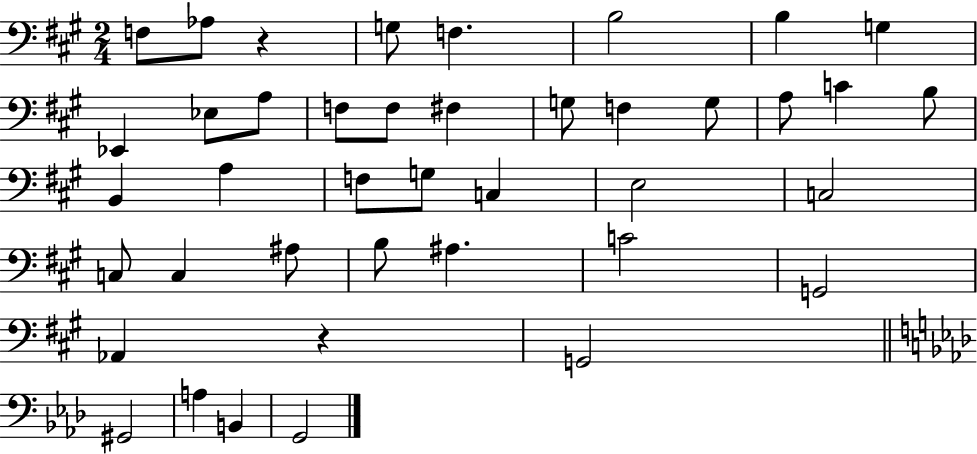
F3/e Ab3/e R/q G3/e F3/q. B3/h B3/q G3/q Eb2/q Eb3/e A3/e F3/e F3/e F#3/q G3/e F3/q G3/e A3/e C4/q B3/e B2/q A3/q F3/e G3/e C3/q E3/h C3/h C3/e C3/q A#3/e B3/e A#3/q. C4/h G2/h Ab2/q R/q G2/h G#2/h A3/q B2/q G2/h